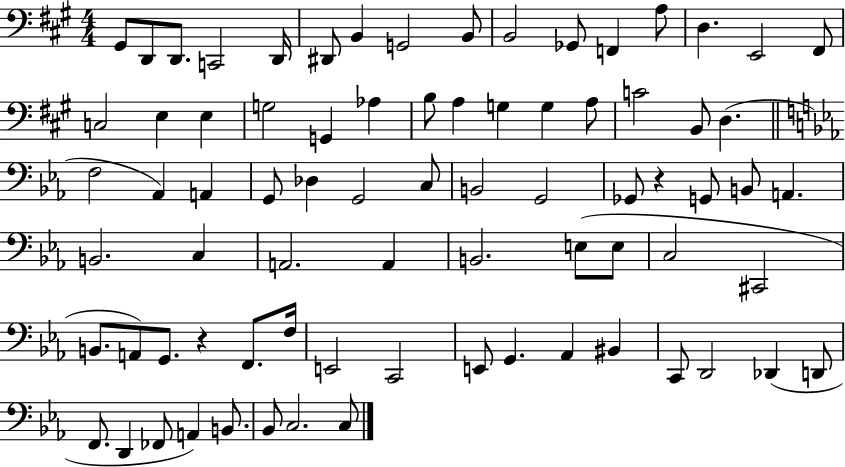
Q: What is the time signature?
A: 4/4